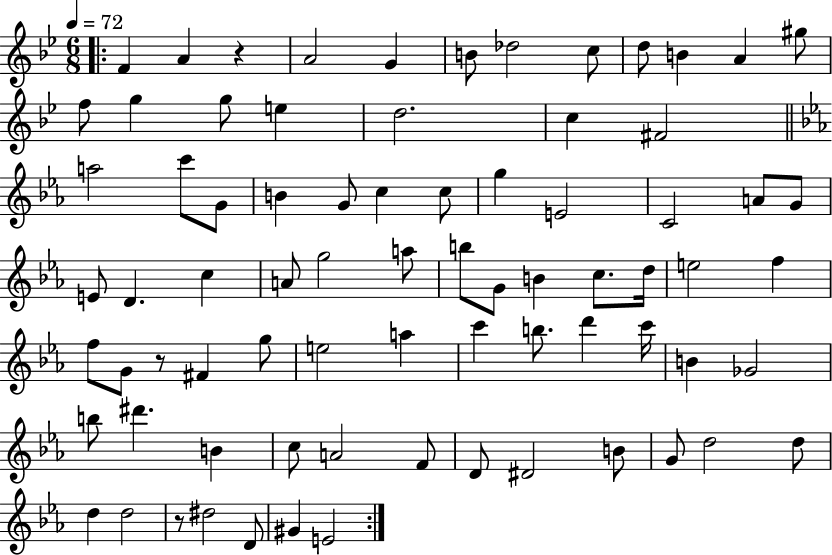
X:1
T:
M:6/8
L:1/8
Q:1/4=72
K:Bb
|: F2 A2 z2 | A4 G2 | =B _d4 c | d =B2 A2 ^g |
f g2 g =e2 | d6 | c2 ^F4 ||
K:Eb
=a4 c' G | =B2 G c2 c | g2 =E4 | C4 =A G |
=E D3 c2 | =A g4 =a | =b G =B2 c3/2 d/2 | =e4 f2 |
f G z ^F2 g | =e4 =a2 | c'2 =b3/2 d'2 c'/2 | =B2 _G4 |
=b ^d'3 =B2 | c =A4 F | D ^D4 =B | G d4 d |
d2 d4 | z ^d4 =D | ^G2 =E4 :|